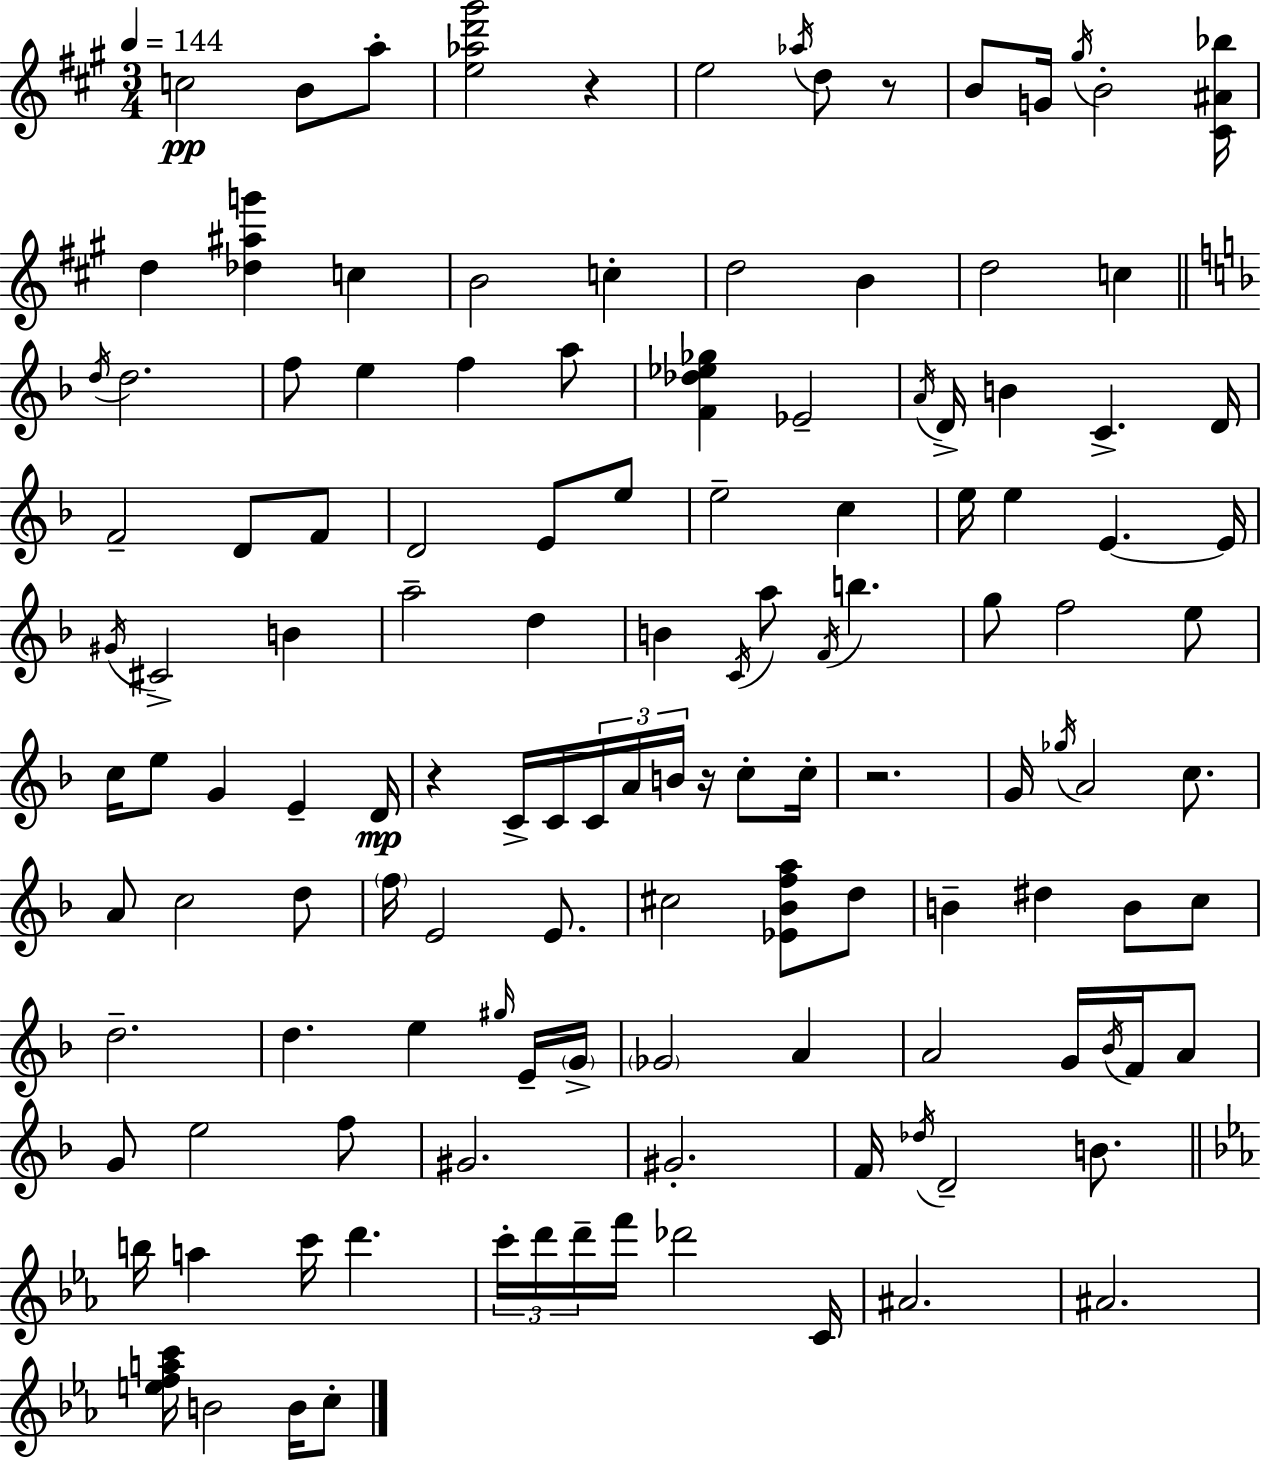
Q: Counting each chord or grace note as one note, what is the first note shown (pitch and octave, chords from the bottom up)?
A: C5